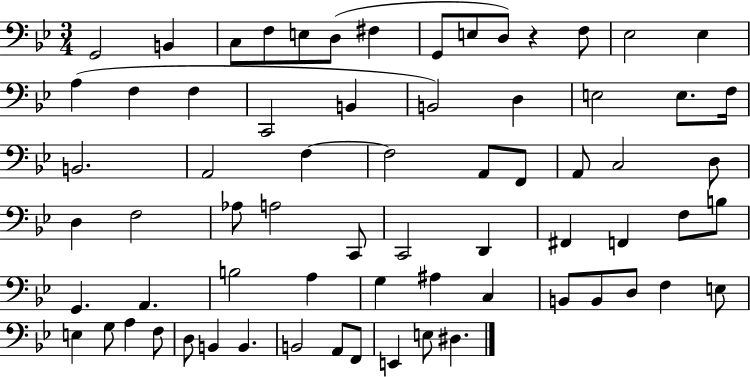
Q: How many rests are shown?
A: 1